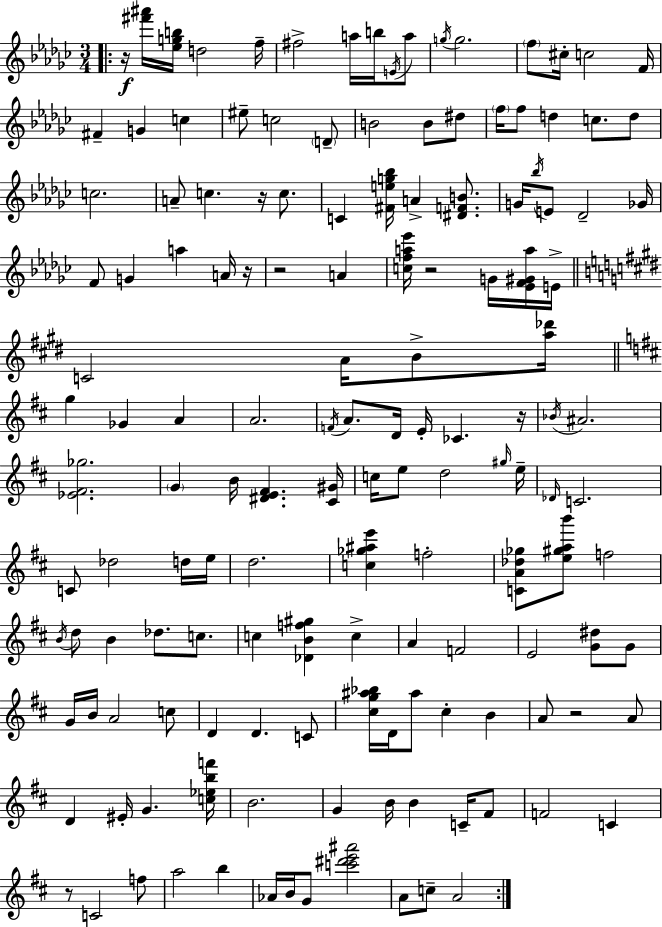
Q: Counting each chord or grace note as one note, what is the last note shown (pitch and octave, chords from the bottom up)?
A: A4